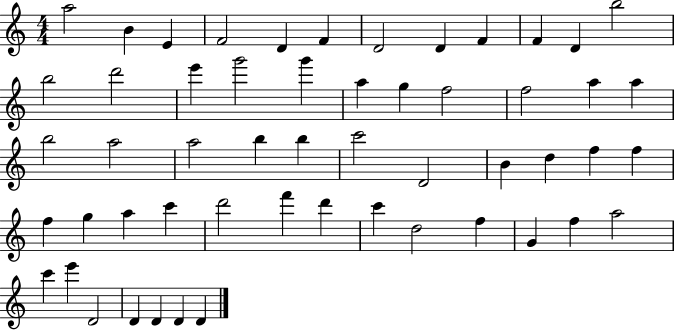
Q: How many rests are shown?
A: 0